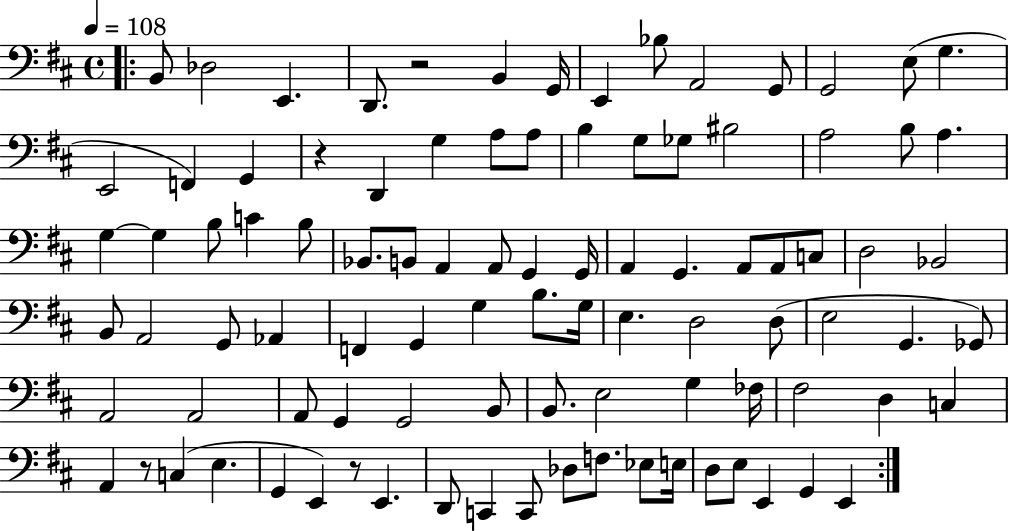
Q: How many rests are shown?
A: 4